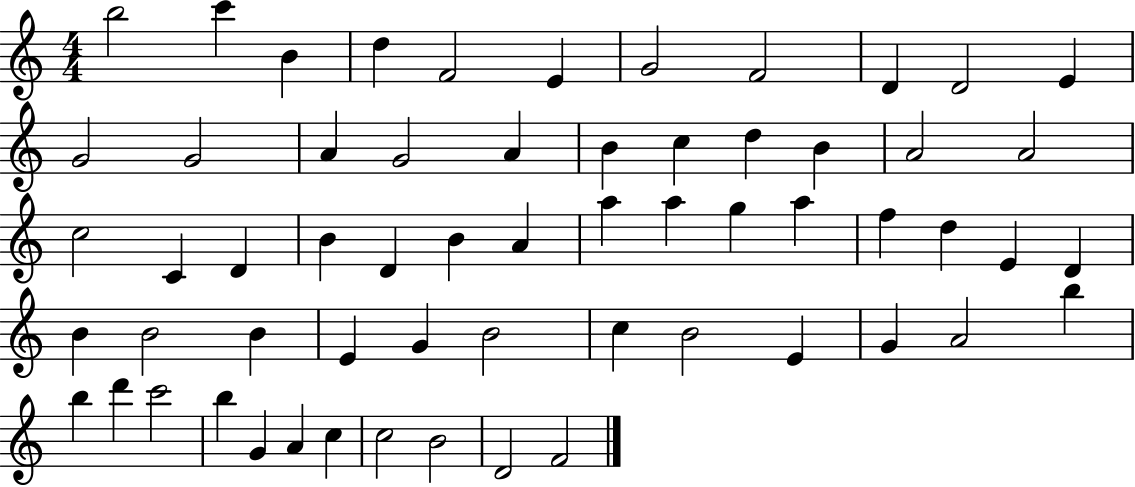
X:1
T:
M:4/4
L:1/8
K:C
b4 c'2 B2 | d2 F4 E2 | G4 F4 | D2 D4 E2 |
G4 G4 | A2 G4 A2 | B2 c2 d2 B2 | A4 A4 |
c4 C2 D2 | B2 D2 B2 A2 | a2 a2 g2 a2 | f2 d2 E2 D2 |
B2 B4 B2 | E2 G2 B4 | c2 B4 E2 | G2 A4 b2 |
b2 d'2 c'4 | b2 G2 A2 c2 | c4 B4 | D4 F4 |]